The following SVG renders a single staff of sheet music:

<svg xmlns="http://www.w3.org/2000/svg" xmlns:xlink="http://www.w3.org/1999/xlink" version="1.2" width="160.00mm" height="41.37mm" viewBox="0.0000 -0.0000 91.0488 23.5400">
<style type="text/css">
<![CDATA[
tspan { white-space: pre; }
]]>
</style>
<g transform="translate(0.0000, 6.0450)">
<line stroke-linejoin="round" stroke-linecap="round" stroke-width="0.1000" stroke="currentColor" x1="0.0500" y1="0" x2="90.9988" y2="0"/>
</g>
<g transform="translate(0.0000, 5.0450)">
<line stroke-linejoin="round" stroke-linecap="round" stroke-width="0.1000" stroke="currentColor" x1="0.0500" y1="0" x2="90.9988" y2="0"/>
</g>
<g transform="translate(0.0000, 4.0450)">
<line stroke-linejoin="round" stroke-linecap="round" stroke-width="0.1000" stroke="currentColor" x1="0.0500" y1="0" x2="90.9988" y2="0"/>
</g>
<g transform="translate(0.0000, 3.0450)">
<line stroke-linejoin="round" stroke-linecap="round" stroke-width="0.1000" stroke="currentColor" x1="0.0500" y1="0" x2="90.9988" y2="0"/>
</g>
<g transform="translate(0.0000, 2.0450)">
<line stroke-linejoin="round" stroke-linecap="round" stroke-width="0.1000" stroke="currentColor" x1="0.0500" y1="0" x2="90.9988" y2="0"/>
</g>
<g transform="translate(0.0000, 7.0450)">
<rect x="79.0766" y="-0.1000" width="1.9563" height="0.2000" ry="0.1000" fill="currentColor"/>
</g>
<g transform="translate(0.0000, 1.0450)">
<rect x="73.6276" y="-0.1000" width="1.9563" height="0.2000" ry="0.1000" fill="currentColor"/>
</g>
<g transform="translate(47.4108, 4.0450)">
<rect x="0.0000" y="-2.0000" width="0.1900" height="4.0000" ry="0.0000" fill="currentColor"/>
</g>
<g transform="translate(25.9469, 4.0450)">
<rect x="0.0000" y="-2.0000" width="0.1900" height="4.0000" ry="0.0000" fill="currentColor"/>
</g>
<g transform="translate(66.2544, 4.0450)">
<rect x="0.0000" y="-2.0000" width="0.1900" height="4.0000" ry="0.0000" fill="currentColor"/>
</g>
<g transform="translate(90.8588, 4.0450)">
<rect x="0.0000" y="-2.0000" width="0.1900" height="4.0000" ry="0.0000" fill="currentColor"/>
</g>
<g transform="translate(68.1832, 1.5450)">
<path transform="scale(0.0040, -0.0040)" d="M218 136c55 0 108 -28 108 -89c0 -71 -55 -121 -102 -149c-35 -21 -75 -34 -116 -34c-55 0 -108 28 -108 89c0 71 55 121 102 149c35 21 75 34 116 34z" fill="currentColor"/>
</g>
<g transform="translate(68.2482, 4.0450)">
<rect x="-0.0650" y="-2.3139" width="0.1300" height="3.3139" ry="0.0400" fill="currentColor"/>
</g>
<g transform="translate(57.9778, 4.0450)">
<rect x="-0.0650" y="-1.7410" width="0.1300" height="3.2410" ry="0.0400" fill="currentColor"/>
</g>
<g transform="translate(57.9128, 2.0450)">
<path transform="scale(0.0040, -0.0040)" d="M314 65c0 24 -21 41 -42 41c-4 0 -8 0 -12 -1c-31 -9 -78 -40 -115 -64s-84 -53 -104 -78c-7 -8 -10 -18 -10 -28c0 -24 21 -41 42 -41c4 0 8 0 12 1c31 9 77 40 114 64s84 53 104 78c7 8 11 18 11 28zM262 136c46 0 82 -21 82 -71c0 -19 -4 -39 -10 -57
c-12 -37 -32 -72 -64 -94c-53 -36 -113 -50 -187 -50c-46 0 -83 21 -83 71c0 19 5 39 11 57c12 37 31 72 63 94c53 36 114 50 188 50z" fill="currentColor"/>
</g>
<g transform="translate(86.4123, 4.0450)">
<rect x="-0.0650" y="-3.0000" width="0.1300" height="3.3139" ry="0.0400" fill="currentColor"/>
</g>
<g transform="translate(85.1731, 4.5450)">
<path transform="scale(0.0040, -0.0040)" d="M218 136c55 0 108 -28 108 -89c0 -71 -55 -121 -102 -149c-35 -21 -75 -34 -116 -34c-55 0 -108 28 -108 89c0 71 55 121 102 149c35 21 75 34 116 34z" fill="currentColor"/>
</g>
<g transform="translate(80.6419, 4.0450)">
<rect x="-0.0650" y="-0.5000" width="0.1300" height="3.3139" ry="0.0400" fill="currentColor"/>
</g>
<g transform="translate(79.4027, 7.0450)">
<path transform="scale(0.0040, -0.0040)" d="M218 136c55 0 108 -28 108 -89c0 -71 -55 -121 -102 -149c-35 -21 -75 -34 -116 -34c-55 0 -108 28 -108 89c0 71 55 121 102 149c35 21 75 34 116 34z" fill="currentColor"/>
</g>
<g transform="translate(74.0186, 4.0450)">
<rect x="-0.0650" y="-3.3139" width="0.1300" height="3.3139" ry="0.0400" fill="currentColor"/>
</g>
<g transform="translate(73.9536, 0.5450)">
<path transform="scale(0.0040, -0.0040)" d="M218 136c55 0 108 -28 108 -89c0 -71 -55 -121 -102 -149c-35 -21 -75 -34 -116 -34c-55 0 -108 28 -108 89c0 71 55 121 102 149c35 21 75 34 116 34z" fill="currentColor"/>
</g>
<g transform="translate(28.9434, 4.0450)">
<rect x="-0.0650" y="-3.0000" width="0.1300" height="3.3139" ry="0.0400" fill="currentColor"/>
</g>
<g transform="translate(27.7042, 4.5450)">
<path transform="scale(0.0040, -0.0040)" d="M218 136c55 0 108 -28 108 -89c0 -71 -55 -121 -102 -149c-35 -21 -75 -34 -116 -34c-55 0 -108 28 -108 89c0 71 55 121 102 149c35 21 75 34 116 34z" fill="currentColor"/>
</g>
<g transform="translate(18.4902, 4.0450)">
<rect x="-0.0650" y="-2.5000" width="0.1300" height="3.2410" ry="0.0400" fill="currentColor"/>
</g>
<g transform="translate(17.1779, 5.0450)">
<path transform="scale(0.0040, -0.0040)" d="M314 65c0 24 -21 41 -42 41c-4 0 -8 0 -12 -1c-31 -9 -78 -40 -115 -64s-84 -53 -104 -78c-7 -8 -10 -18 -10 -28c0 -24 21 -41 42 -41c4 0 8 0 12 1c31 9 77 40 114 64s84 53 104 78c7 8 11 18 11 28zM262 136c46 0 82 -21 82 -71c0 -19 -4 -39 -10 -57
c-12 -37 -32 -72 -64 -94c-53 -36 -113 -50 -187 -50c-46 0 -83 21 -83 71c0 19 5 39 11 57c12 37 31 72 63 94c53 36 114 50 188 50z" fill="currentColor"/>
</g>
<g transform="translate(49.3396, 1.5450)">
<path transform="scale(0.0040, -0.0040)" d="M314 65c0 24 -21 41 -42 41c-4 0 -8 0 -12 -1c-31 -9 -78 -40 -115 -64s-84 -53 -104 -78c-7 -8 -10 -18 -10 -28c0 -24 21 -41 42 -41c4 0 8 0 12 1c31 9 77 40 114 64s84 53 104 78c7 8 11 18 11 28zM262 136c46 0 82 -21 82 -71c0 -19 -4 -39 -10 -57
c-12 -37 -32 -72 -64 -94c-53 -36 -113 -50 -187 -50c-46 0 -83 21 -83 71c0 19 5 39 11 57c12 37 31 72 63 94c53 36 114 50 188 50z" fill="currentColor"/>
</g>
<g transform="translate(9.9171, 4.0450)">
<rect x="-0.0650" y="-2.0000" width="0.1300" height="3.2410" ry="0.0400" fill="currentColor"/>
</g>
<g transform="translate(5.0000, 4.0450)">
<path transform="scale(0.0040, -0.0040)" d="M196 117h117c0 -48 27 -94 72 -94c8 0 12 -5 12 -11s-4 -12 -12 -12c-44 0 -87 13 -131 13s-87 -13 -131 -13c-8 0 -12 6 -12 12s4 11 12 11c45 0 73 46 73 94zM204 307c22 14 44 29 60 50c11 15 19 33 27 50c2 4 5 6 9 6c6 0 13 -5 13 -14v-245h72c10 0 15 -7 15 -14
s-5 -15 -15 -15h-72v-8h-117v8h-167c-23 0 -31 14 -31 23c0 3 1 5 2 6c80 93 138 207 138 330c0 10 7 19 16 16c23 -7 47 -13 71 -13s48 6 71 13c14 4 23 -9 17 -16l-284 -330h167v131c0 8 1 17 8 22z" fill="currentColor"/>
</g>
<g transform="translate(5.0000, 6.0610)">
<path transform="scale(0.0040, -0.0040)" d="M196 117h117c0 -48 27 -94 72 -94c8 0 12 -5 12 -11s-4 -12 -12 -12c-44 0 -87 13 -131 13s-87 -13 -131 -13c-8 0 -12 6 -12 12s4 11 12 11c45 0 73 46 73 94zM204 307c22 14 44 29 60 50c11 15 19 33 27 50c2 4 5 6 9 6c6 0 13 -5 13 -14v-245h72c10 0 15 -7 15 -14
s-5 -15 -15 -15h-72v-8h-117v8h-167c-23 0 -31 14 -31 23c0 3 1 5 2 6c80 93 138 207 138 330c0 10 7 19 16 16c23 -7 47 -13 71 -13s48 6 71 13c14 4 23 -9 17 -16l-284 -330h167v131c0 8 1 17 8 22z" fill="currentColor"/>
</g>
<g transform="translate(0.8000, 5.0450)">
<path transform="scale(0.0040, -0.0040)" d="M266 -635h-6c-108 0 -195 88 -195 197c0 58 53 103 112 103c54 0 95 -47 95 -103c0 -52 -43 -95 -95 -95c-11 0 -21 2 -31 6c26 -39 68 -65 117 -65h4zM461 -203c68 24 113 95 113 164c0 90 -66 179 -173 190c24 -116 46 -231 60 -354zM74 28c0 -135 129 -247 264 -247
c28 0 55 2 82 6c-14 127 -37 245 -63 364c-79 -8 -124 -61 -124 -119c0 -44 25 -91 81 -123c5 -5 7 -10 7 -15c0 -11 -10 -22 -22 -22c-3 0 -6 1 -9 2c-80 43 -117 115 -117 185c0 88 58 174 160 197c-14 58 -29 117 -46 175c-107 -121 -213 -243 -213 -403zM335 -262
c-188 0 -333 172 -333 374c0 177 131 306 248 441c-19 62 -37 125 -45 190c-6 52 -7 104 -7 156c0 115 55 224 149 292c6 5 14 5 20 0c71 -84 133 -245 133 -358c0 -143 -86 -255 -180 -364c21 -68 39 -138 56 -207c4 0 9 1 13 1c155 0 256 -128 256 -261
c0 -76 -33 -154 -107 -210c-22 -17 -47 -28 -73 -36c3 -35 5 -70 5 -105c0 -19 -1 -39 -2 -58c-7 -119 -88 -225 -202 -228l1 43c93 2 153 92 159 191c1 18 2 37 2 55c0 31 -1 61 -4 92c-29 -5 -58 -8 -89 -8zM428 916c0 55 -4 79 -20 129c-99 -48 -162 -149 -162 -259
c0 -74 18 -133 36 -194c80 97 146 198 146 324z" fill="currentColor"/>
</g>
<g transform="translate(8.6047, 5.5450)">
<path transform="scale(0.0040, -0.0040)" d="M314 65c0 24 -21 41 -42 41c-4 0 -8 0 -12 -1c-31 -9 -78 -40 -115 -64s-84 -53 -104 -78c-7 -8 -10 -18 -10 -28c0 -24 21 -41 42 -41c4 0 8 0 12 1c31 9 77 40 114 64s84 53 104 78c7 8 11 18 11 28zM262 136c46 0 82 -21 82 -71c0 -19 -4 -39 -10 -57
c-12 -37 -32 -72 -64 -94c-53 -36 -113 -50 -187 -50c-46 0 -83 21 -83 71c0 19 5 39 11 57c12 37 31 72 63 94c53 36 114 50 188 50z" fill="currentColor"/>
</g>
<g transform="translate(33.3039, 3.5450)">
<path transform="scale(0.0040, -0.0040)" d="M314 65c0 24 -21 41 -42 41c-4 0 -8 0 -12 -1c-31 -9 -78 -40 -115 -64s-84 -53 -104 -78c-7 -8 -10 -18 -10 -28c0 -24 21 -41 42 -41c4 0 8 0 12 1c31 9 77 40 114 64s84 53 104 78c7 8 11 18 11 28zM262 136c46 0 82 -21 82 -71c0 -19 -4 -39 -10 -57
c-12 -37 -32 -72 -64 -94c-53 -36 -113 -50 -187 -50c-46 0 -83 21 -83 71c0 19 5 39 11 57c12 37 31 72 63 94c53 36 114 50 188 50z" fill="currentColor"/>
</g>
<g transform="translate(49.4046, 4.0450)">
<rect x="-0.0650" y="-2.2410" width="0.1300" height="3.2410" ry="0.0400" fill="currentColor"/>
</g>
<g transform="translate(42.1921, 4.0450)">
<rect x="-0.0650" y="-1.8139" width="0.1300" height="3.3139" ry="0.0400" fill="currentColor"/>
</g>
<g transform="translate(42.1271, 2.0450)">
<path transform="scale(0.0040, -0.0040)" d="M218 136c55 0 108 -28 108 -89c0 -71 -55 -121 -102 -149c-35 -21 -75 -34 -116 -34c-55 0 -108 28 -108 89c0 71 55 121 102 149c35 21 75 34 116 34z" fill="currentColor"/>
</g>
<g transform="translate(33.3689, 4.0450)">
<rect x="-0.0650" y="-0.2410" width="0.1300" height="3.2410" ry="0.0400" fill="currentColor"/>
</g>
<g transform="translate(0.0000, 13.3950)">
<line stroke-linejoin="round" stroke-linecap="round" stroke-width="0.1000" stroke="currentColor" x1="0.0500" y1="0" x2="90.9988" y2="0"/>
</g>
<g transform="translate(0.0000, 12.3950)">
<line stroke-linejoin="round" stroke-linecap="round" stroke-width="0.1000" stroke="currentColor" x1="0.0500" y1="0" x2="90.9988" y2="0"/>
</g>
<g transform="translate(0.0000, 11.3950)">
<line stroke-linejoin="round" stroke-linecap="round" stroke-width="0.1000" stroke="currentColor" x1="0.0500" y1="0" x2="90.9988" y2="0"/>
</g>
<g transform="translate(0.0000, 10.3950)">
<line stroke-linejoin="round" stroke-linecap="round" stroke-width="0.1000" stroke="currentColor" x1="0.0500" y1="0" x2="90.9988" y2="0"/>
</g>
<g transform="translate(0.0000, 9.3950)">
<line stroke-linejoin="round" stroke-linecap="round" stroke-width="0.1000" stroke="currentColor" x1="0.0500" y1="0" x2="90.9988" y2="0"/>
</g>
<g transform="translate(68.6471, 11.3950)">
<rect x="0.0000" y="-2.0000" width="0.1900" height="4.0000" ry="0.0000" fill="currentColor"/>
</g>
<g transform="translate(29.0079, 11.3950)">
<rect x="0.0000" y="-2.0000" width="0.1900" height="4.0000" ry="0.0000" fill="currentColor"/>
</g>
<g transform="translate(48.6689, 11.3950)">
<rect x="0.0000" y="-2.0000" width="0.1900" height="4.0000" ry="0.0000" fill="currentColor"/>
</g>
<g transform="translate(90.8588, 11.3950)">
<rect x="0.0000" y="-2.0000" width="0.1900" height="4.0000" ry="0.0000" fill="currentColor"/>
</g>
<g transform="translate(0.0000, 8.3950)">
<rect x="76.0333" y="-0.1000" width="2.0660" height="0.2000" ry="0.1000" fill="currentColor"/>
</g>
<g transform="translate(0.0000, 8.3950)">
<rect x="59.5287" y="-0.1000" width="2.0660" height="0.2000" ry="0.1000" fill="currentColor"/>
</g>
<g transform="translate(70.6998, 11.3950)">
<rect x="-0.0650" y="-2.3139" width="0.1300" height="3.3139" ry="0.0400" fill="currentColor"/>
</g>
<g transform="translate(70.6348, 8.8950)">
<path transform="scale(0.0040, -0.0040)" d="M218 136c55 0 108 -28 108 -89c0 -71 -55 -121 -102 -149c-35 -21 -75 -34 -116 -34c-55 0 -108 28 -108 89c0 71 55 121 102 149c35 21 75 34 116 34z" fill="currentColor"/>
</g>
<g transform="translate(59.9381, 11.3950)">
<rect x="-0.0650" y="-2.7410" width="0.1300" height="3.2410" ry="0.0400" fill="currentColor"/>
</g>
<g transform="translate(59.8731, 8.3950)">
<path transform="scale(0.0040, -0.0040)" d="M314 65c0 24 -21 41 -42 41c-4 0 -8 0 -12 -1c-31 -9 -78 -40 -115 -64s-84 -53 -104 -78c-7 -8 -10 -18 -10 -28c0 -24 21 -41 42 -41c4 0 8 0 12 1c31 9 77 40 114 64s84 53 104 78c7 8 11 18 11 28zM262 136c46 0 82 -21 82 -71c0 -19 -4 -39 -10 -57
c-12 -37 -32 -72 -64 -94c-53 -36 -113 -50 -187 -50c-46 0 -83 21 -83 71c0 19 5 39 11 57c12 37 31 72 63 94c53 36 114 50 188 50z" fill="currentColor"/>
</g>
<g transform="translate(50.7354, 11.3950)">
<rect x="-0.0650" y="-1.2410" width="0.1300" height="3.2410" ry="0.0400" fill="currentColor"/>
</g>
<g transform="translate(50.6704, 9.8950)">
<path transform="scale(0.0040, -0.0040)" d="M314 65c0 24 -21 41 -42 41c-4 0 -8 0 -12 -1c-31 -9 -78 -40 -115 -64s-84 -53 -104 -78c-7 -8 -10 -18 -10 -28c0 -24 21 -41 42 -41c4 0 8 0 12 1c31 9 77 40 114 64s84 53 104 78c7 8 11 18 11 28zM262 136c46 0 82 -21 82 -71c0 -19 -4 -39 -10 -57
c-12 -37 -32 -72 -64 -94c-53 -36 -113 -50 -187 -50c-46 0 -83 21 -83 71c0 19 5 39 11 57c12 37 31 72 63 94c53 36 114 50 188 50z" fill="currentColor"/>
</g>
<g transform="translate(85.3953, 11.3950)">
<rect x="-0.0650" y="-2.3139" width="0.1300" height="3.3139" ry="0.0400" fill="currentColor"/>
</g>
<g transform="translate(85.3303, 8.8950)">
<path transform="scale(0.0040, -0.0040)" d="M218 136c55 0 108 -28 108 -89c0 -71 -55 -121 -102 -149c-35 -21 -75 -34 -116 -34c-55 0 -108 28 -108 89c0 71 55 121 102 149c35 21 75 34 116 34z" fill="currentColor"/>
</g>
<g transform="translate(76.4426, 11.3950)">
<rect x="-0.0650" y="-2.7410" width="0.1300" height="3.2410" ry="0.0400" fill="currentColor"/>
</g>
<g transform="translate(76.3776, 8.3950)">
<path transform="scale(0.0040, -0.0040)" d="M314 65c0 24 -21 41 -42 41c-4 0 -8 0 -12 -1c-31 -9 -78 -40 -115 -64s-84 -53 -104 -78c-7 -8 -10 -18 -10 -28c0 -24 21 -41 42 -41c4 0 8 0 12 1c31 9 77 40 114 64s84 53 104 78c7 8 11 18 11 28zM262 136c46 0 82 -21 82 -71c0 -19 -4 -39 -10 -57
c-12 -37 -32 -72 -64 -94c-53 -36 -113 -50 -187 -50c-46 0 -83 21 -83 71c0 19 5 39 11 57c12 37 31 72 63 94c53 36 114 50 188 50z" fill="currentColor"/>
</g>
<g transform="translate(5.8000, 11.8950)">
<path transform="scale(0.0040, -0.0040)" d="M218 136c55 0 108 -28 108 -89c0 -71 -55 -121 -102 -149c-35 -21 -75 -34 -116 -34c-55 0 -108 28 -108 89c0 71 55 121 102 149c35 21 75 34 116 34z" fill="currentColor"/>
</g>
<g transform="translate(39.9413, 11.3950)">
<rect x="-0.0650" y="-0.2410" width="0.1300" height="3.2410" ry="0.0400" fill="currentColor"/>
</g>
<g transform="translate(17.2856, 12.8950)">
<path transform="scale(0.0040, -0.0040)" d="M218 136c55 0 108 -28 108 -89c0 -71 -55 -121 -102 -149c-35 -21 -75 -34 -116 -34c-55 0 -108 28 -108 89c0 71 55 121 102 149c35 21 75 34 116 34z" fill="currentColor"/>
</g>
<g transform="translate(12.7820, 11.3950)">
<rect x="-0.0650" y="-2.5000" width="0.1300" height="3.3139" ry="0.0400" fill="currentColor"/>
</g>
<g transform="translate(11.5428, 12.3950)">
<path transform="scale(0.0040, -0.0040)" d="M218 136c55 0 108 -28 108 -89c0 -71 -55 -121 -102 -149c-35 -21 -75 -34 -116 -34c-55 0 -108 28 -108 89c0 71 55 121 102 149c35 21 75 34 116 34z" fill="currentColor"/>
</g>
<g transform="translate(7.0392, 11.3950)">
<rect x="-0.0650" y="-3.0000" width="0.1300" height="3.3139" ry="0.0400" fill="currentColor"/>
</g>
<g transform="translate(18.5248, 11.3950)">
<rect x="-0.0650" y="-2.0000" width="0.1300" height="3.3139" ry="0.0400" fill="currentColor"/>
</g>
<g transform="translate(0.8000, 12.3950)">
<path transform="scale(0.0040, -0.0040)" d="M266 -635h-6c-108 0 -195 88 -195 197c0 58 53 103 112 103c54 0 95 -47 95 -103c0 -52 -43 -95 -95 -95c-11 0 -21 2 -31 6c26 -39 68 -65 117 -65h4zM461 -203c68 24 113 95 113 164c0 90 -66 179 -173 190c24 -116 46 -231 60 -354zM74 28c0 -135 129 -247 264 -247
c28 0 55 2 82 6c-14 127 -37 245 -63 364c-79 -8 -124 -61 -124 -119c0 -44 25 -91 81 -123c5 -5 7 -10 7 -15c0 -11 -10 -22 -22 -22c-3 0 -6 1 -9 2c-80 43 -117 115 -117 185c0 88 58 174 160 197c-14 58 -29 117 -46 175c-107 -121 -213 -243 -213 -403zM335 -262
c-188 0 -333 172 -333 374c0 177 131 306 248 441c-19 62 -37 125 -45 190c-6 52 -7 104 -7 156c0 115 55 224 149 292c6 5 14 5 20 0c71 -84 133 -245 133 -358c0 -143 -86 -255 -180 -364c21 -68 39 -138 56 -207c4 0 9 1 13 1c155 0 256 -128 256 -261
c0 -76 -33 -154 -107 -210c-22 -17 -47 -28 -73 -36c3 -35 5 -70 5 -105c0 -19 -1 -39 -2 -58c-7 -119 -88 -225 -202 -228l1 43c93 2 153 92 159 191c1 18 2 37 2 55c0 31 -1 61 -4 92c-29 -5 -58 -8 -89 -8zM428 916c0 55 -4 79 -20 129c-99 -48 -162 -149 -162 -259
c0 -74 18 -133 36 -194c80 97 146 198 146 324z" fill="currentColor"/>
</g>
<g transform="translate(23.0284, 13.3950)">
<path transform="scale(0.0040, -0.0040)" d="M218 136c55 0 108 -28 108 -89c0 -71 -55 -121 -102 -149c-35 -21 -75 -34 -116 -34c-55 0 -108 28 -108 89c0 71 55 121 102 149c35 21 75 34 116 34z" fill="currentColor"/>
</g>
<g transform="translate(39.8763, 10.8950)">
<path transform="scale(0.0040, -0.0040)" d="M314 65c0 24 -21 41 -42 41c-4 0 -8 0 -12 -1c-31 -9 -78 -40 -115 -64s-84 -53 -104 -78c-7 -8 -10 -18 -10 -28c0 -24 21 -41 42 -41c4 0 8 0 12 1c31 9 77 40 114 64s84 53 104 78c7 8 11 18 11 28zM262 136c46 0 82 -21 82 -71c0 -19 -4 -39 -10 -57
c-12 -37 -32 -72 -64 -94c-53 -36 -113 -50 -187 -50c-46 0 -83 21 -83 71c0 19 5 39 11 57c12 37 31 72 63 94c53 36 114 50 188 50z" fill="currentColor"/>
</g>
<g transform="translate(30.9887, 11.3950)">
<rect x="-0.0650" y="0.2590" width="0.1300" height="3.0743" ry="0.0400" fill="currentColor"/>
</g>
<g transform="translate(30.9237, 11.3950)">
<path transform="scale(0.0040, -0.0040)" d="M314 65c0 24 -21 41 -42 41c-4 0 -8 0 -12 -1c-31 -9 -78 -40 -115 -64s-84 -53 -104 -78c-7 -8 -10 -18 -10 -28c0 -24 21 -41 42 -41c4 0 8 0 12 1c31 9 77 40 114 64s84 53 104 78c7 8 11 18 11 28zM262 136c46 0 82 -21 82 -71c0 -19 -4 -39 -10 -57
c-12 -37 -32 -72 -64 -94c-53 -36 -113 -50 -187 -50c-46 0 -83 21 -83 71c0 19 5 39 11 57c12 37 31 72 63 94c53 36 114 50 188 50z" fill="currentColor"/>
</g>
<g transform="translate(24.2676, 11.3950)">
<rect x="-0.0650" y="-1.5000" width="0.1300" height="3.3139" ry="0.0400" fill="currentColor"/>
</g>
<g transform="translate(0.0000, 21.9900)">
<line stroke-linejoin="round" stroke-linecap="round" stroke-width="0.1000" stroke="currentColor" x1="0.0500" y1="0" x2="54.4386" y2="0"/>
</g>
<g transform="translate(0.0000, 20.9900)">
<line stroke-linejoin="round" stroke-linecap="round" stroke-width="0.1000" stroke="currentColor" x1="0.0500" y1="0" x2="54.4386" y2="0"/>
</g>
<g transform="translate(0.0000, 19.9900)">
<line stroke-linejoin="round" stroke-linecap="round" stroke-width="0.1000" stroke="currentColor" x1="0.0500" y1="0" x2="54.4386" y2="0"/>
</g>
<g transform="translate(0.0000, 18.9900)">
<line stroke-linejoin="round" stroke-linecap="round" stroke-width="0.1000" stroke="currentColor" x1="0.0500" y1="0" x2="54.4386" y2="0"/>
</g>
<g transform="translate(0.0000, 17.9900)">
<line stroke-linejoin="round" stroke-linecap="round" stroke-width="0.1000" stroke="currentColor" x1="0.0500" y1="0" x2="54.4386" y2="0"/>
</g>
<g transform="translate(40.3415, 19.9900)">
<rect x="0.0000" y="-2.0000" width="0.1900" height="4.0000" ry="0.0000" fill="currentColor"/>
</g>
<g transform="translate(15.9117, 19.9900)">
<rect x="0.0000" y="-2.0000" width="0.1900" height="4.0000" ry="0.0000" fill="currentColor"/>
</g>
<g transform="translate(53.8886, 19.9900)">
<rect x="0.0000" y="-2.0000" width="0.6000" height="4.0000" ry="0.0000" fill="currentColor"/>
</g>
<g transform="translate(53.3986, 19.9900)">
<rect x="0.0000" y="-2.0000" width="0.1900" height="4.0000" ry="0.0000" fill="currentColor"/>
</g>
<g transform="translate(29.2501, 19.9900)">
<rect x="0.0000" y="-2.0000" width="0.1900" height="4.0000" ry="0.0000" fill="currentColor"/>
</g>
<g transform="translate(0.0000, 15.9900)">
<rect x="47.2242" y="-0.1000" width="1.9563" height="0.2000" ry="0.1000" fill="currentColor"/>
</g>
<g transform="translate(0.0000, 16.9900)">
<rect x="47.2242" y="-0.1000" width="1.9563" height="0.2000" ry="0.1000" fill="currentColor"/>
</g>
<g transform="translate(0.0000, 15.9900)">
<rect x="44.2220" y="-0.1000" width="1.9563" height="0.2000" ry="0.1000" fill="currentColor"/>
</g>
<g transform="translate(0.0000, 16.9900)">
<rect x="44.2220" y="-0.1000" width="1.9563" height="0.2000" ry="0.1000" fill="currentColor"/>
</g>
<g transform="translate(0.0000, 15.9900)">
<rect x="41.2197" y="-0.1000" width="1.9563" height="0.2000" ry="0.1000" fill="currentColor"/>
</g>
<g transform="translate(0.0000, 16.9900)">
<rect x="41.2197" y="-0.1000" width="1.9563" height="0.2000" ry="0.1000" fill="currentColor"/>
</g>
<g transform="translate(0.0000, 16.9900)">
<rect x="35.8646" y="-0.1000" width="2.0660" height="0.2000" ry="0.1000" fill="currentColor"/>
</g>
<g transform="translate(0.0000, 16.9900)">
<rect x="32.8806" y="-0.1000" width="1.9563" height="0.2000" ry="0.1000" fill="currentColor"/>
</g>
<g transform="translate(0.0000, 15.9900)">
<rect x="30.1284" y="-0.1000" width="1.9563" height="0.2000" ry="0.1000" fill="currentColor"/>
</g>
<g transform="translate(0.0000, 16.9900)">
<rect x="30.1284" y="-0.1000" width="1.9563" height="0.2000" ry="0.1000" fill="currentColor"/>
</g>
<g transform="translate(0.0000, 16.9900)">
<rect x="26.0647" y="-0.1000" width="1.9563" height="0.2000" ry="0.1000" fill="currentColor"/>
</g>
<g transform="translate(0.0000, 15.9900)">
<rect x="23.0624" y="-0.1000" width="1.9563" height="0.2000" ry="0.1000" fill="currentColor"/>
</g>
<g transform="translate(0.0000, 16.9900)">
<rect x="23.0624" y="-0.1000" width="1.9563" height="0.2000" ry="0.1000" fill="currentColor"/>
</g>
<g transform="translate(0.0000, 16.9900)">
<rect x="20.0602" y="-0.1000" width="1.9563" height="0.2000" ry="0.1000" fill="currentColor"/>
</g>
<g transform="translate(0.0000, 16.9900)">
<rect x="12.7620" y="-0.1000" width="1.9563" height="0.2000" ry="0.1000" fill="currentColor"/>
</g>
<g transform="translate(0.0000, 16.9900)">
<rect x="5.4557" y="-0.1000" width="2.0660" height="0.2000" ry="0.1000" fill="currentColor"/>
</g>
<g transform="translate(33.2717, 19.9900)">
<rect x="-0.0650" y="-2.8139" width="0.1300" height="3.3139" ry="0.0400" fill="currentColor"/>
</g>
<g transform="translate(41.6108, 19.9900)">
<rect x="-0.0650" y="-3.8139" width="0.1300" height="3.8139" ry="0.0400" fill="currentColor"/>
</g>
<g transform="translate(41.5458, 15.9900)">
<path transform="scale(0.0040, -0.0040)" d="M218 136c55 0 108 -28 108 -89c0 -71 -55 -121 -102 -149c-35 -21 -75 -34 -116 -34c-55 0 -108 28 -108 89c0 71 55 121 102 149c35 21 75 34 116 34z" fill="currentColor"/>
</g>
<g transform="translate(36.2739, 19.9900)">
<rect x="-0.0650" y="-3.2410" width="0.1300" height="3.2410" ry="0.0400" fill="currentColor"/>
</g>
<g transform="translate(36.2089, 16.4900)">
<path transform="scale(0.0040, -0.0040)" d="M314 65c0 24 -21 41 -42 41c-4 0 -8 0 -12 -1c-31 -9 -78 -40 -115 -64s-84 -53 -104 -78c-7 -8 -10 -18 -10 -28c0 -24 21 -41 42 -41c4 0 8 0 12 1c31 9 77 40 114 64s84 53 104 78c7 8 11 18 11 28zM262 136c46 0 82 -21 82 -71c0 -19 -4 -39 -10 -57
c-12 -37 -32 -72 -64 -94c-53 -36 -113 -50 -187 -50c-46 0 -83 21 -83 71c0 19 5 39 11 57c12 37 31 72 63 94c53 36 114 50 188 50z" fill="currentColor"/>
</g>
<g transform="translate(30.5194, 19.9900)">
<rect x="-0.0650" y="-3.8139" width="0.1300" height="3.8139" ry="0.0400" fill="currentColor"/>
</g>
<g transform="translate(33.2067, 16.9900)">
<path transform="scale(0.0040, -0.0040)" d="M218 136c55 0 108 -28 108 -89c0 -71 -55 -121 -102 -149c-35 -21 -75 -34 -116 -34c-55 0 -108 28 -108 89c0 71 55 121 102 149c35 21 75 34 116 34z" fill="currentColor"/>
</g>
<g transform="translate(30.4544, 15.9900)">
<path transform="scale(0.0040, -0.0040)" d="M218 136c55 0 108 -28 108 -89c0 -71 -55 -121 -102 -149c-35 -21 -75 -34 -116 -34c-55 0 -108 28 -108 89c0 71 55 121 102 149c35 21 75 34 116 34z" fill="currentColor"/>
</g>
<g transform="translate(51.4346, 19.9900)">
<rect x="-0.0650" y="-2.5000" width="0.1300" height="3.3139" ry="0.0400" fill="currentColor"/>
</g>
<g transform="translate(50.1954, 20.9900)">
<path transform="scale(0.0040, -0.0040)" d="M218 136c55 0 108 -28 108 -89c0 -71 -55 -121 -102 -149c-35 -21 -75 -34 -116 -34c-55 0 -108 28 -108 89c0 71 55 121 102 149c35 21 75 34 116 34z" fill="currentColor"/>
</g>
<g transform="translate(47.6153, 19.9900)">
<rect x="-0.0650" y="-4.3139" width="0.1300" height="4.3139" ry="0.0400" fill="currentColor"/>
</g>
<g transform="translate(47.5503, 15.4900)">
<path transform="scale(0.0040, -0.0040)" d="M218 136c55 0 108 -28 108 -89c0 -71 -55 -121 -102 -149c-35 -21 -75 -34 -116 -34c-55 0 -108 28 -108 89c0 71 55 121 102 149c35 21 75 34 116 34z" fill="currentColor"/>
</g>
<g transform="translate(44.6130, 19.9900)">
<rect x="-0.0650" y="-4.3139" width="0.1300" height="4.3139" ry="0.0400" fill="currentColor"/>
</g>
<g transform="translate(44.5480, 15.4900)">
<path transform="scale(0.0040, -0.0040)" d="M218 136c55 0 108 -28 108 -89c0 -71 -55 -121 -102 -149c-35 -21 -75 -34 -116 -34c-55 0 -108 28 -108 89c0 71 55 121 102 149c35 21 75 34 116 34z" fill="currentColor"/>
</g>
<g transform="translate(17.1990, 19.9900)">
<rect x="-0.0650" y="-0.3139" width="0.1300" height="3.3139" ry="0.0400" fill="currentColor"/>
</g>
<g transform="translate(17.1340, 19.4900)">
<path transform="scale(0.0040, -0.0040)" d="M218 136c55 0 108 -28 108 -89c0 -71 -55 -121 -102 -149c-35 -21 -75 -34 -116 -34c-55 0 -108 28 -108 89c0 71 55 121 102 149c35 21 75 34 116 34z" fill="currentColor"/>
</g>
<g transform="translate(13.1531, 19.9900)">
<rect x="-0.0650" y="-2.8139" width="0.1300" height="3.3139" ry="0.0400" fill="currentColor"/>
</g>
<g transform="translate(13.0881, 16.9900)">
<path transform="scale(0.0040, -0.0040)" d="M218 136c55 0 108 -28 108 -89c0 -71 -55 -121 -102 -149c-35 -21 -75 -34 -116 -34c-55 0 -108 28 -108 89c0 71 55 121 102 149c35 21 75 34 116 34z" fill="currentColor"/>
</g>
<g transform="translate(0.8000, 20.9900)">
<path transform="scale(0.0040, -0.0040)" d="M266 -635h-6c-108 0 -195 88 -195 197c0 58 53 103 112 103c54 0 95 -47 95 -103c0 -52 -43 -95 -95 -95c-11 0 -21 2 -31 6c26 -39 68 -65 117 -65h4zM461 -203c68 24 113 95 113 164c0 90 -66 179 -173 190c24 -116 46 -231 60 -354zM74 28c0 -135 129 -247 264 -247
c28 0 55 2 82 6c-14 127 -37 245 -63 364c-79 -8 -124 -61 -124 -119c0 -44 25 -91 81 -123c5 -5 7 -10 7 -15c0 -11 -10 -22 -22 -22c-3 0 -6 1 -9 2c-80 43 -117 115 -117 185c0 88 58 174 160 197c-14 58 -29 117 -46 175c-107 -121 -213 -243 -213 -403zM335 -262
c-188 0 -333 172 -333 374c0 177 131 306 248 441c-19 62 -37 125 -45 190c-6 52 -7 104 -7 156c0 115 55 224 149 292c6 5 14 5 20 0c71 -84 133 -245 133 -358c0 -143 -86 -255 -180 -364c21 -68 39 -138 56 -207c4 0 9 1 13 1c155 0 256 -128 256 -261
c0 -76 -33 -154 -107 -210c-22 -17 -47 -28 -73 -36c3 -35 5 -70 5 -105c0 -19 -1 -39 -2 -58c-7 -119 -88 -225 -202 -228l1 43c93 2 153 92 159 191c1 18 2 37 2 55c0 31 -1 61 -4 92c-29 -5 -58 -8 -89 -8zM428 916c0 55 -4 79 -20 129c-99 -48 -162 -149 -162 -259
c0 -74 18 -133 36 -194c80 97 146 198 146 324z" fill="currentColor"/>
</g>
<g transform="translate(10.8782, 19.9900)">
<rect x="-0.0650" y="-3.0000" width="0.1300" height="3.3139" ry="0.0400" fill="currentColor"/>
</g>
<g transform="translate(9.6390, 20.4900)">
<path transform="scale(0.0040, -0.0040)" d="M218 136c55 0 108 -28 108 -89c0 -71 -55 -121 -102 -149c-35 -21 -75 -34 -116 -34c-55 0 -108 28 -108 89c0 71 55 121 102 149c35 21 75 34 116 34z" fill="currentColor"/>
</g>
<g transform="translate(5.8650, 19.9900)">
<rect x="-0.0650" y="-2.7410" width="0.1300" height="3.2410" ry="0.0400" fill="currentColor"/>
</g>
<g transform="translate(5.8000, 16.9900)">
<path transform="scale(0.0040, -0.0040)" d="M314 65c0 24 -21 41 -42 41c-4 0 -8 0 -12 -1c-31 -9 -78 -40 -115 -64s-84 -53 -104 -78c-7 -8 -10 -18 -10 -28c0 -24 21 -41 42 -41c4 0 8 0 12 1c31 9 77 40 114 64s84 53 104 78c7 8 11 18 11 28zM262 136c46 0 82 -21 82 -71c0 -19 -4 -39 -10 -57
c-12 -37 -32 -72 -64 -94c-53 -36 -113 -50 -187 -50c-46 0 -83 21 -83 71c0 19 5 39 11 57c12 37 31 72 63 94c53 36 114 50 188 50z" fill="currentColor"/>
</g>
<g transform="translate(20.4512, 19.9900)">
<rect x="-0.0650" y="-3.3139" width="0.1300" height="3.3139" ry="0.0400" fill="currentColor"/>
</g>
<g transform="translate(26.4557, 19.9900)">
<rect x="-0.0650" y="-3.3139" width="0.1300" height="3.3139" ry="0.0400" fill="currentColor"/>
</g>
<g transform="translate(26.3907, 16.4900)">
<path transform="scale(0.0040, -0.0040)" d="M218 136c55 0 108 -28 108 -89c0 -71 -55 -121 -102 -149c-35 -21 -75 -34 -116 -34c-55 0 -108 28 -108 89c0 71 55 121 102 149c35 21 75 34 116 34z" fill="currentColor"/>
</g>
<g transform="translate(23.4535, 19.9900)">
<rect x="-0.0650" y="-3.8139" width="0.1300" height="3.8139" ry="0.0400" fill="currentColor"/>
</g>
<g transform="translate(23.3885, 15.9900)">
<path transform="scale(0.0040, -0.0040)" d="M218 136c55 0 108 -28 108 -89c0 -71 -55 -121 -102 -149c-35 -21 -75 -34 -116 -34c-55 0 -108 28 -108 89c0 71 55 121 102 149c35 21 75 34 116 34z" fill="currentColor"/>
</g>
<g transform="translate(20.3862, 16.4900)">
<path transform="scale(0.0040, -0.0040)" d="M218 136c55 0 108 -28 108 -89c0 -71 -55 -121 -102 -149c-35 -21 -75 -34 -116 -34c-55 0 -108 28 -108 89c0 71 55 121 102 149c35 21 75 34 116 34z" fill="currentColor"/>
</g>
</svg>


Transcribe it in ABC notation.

X:1
T:
M:4/4
L:1/8
K:C
F4 G4 | A2 c4 f2 | g4 f4 | g2 b2 C2 A2 |
A2 G2 F2 E2 | B4 c4 | e4 a4 | g2 a4 g2 |
a4 A2 a2 | c2 b2 c'2 b2 | c'2 a2 b4 | c'2 d'2 d'2 G2 |]